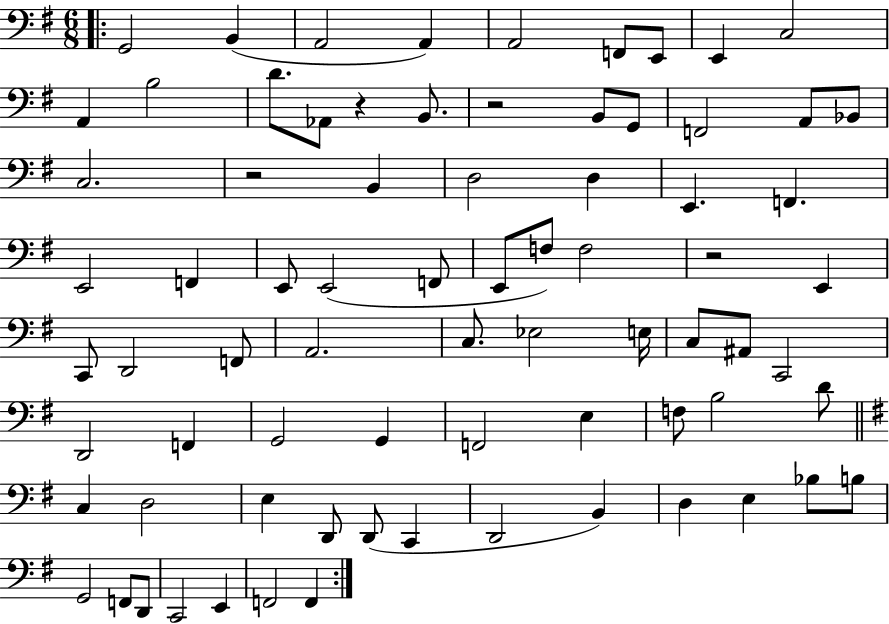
{
  \clef bass
  \numericTimeSignature
  \time 6/8
  \key g \major
  \repeat volta 2 { \bar ".|:" g,2 b,4( | a,2 a,4) | a,2 f,8 e,8 | e,4 c2 | \break a,4 b2 | d'8. aes,8 r4 b,8. | r2 b,8 g,8 | f,2 a,8 bes,8 | \break c2. | r2 b,4 | d2 d4 | e,4. f,4. | \break e,2 f,4 | e,8 e,2( f,8 | e,8 f8) f2 | r2 e,4 | \break c,8 d,2 f,8 | a,2. | c8. ees2 e16 | c8 ais,8 c,2 | \break d,2 f,4 | g,2 g,4 | f,2 e4 | f8 b2 d'8 | \break \bar "||" \break \key g \major c4 d2 | e4 d,8 d,8( c,4 | d,2 b,4) | d4 e4 bes8 b8 | \break g,2 f,8 d,8 | c,2 e,4 | f,2 f,4 | }
}